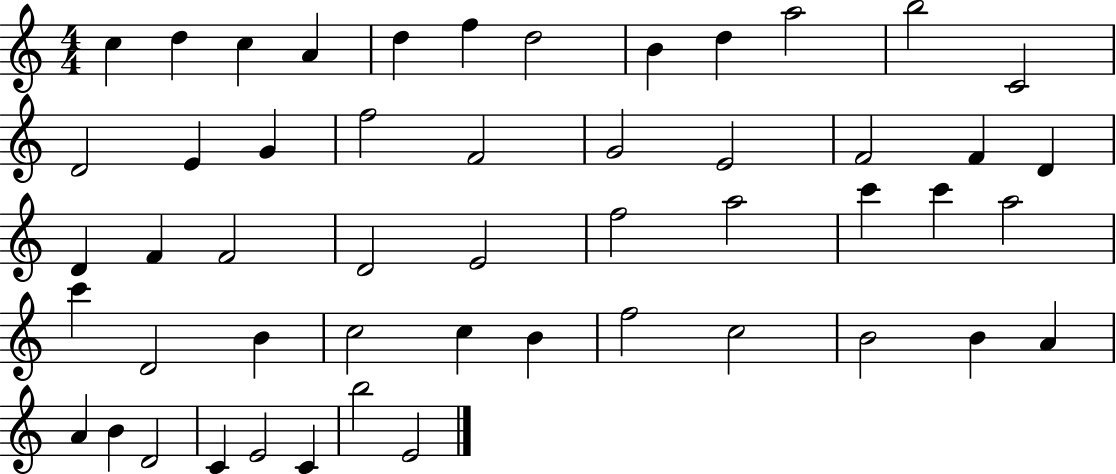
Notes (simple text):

C5/q D5/q C5/q A4/q D5/q F5/q D5/h B4/q D5/q A5/h B5/h C4/h D4/h E4/q G4/q F5/h F4/h G4/h E4/h F4/h F4/q D4/q D4/q F4/q F4/h D4/h E4/h F5/h A5/h C6/q C6/q A5/h C6/q D4/h B4/q C5/h C5/q B4/q F5/h C5/h B4/h B4/q A4/q A4/q B4/q D4/h C4/q E4/h C4/q B5/h E4/h